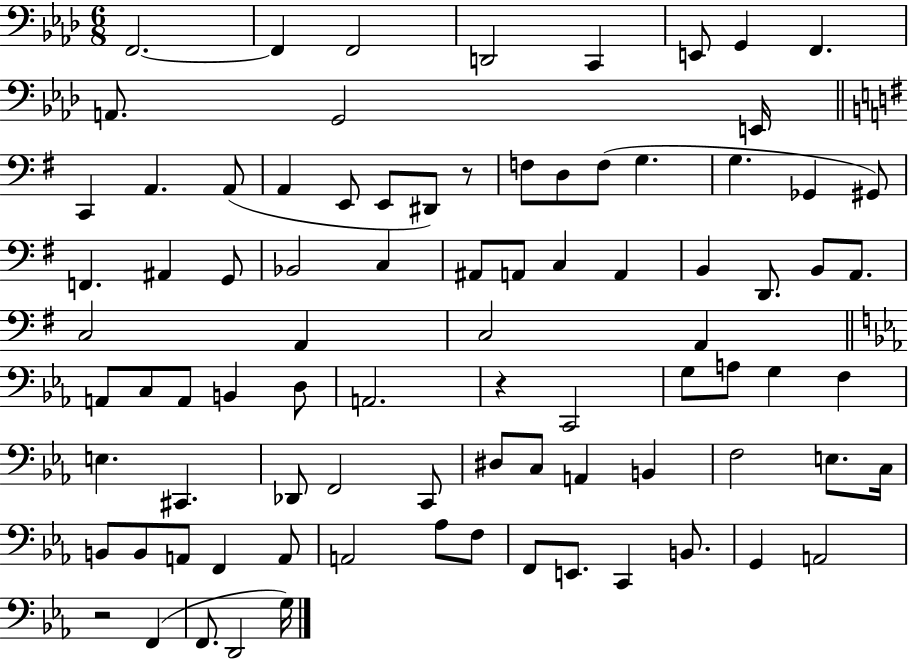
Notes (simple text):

F2/h. F2/q F2/h D2/h C2/q E2/e G2/q F2/q. A2/e. G2/h E2/s C2/q A2/q. A2/e A2/q E2/e E2/e D#2/e R/e F3/e D3/e F3/e G3/q. G3/q. Gb2/q G#2/e F2/q. A#2/q G2/e Bb2/h C3/q A#2/e A2/e C3/q A2/q B2/q D2/e. B2/e A2/e. C3/h A2/q C3/h A2/q A2/e C3/e A2/e B2/q D3/e A2/h. R/q C2/h G3/e A3/e G3/q F3/q E3/q. C#2/q. Db2/e F2/h C2/e D#3/e C3/e A2/q B2/q F3/h E3/e. C3/s B2/e B2/e A2/e F2/q A2/e A2/h Ab3/e F3/e F2/e E2/e. C2/q B2/e. G2/q A2/h R/h F2/q F2/e. D2/h G3/s